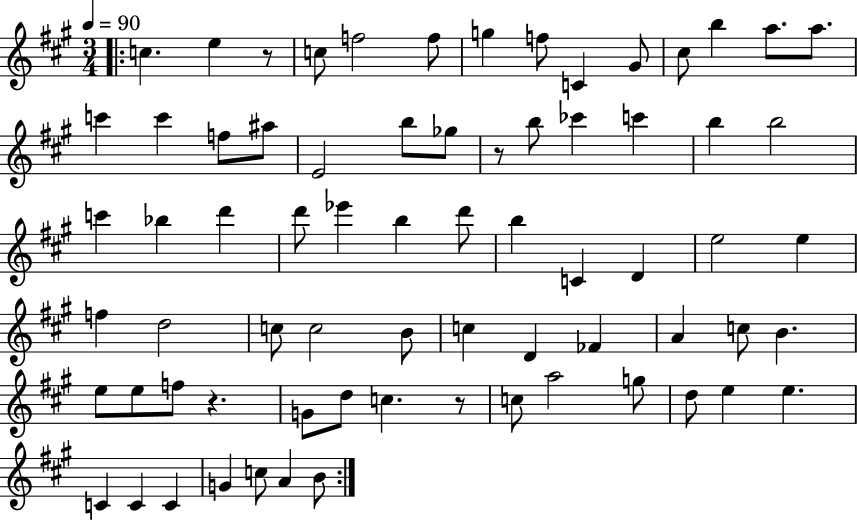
X:1
T:
M:3/4
L:1/8
Q:1/4=90
K:A
|: =c3 e2 z | =c =f4 =f | =g2 =f =C2 ^G | c b2 a3/2 a3/2 |
=c'2 =c'2 =f ^a | E4 b _g | z b _c'2 =c'2 | b2 b4 |
=c'2 _b2 d'2 | d' _e'2 b2 d' | b2 =C2 D2 | e4 e2 |
=f2 d4 | =c =c4 B | =c2 D2 _F2 | A2 =c B3 |
e e =f z3 | =G d =c3 z | =c a4 =g | d e2 e3 |
=C2 =C2 =C2 | =G2 =c A2 B :|